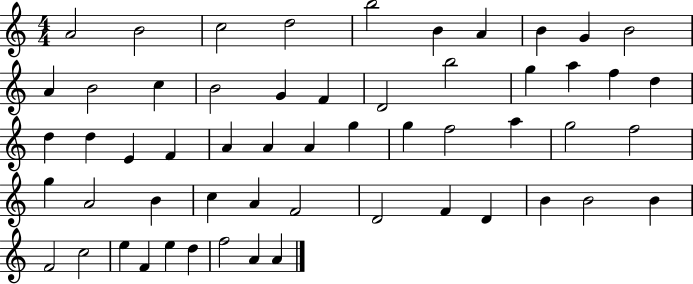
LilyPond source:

{
  \clef treble
  \numericTimeSignature
  \time 4/4
  \key c \major
  a'2 b'2 | c''2 d''2 | b''2 b'4 a'4 | b'4 g'4 b'2 | \break a'4 b'2 c''4 | b'2 g'4 f'4 | d'2 b''2 | g''4 a''4 f''4 d''4 | \break d''4 d''4 e'4 f'4 | a'4 a'4 a'4 g''4 | g''4 f''2 a''4 | g''2 f''2 | \break g''4 a'2 b'4 | c''4 a'4 f'2 | d'2 f'4 d'4 | b'4 b'2 b'4 | \break f'2 c''2 | e''4 f'4 e''4 d''4 | f''2 a'4 a'4 | \bar "|."
}